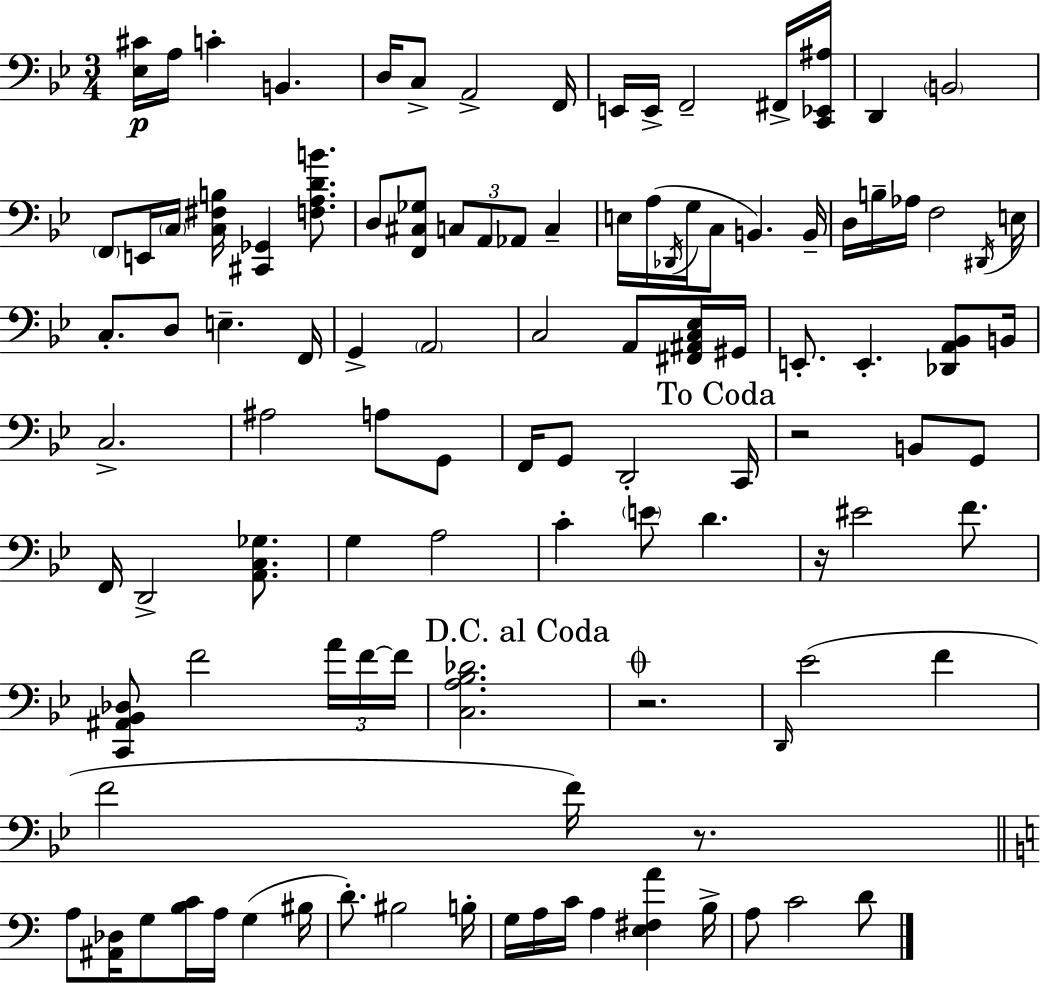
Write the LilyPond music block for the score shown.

{
  \clef bass
  \numericTimeSignature
  \time 3/4
  \key bes \major
  <ees cis'>16\p a16 c'4-. b,4. | d16 c8-> a,2-> f,16 | e,16 e,16-> f,2-- fis,16-> <c, ees, ais>16 | d,4 \parenthesize b,2 | \break \parenthesize f,8 e,16 \parenthesize c16 <c fis b>16 <cis, ges,>4 <f a d' b'>8. | d8 <f, cis ges>8 \tuplet 3/2 { c8 a,8 aes,8 } c4-- | e16 a16( \acciaccatura { des,16 } g16 c8 b,4.) b,16-- | d16 b16-- aes16 f2 \acciaccatura { dis,16 } e16 | \break c8.-. d8 e4.-- f,16 | g,4-> \parenthesize a,2 | c2 a,8 <fis, ais, c ees>16 gis,16 | e,8.-. e,4.-. <des, a, bes,>8 b,16 | \break c2.-> | ais2 a8 g,8 | f,16 g,8 d,2-. c,16 | \once \override Score.RehearsalMark.break-visibility = #begin-of-line-invisible \once \override Score.RehearsalMark.self-alignment-X = #RIGHT \mark "To Coda" r2 b,8 g,8 | \break f,16 d,2-> <a, c ges>8. | g4 a2 | c'4-. \parenthesize e'8 d'4. | r16 eis'2 f'8. | \break <c, ais, bes, des>8 f'2 \tuplet 3/2 { a'16 f'16~ f'16 } | <c a bes des'>2. | \once \override Score.RehearsalMark.break-visibility = #begin-of-line-invisible \once \override Score.RehearsalMark.self-alignment-X = #RIGHT \mark "D.C. al Coda" <>^\markup { \musicglyph "scripts.coda" } r2. | \grace { d,16 }( ees'2 f'4 | \break f'2 f'16) r8. | \bar "||" \break \key c \major a8 <ais, des>16 g8 <b c'>16 a16 g4( bis16 | d'8.-.) bis2 b16-. | g16 a16 c'16 a4 <e fis a'>4 b16-> | a8 c'2 d'8 | \break \bar "|."
}